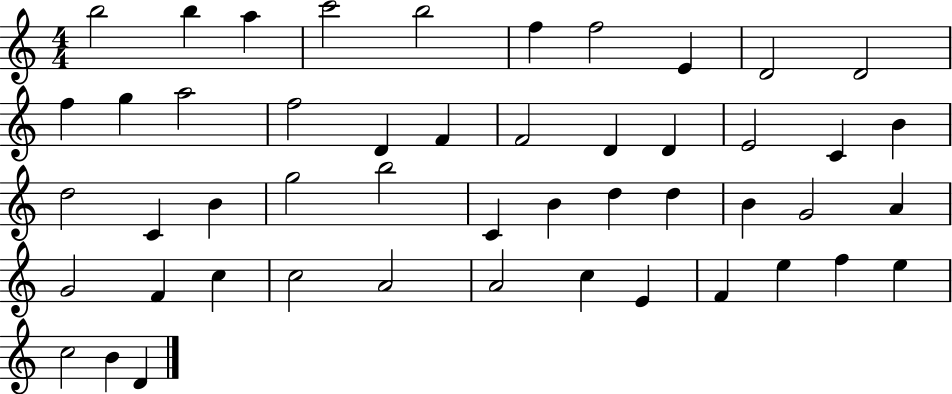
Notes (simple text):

B5/h B5/q A5/q C6/h B5/h F5/q F5/h E4/q D4/h D4/h F5/q G5/q A5/h F5/h D4/q F4/q F4/h D4/q D4/q E4/h C4/q B4/q D5/h C4/q B4/q G5/h B5/h C4/q B4/q D5/q D5/q B4/q G4/h A4/q G4/h F4/q C5/q C5/h A4/h A4/h C5/q E4/q F4/q E5/q F5/q E5/q C5/h B4/q D4/q